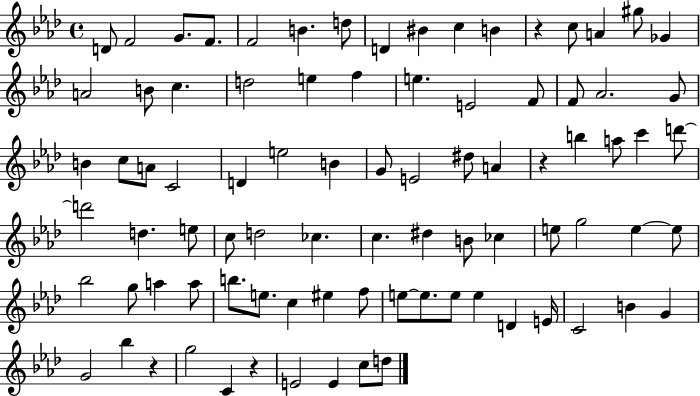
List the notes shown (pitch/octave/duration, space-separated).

D4/e F4/h G4/e. F4/e. F4/h B4/q. D5/e D4/q B#4/q C5/q B4/q R/q C5/e A4/q G#5/e Gb4/q A4/h B4/e C5/q. D5/h E5/q F5/q E5/q. E4/h F4/e F4/e Ab4/h. G4/e B4/q C5/e A4/e C4/h D4/q E5/h B4/q G4/e E4/h D#5/e A4/q R/q B5/q A5/e C6/q D6/e D6/h D5/q. E5/e C5/e D5/h Cb5/q. C5/q. D#5/q B4/e Cb5/q E5/e G5/h E5/q E5/e Bb5/h G5/e A5/q A5/e B5/e. E5/e. C5/q E#5/q F5/e E5/e E5/e. E5/e E5/q D4/q E4/s C4/h B4/q G4/q G4/h Bb5/q R/q G5/h C4/q R/q E4/h E4/q C5/e D5/e